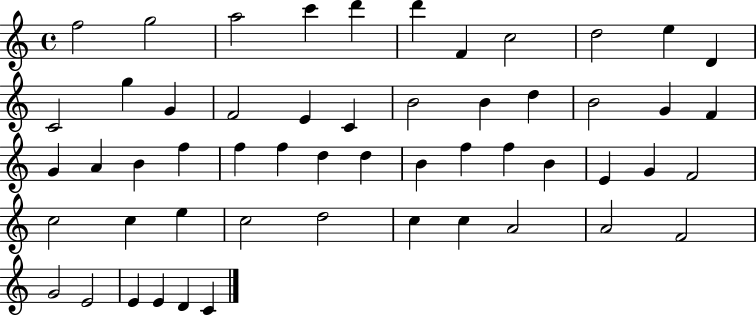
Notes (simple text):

F5/h G5/h A5/h C6/q D6/q D6/q F4/q C5/h D5/h E5/q D4/q C4/h G5/q G4/q F4/h E4/q C4/q B4/h B4/q D5/q B4/h G4/q F4/q G4/q A4/q B4/q F5/q F5/q F5/q D5/q D5/q B4/q F5/q F5/q B4/q E4/q G4/q F4/h C5/h C5/q E5/q C5/h D5/h C5/q C5/q A4/h A4/h F4/h G4/h E4/h E4/q E4/q D4/q C4/q